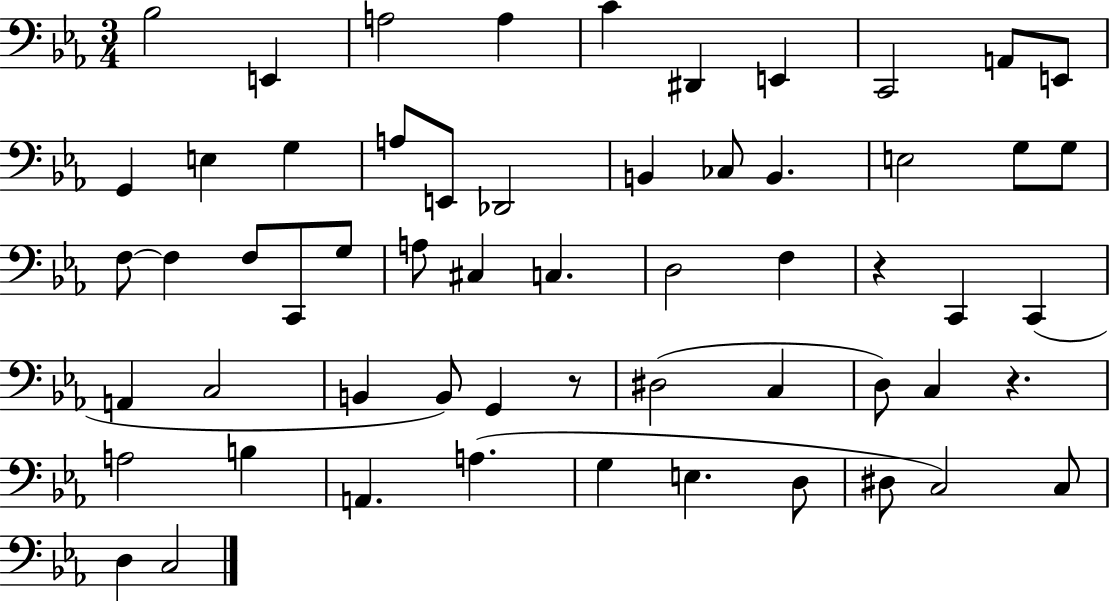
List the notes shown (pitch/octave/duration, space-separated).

Bb3/h E2/q A3/h A3/q C4/q D#2/q E2/q C2/h A2/e E2/e G2/q E3/q G3/q A3/e E2/e Db2/h B2/q Cb3/e B2/q. E3/h G3/e G3/e F3/e F3/q F3/e C2/e G3/e A3/e C#3/q C3/q. D3/h F3/q R/q C2/q C2/q A2/q C3/h B2/q B2/e G2/q R/e D#3/h C3/q D3/e C3/q R/q. A3/h B3/q A2/q. A3/q. G3/q E3/q. D3/e D#3/e C3/h C3/e D3/q C3/h